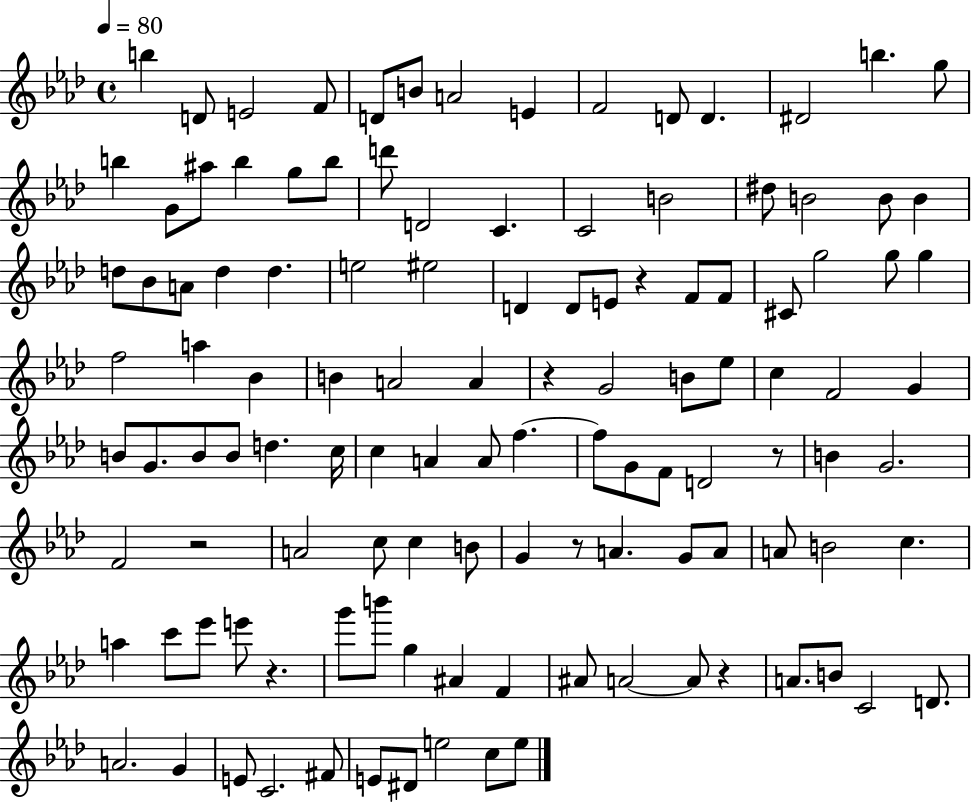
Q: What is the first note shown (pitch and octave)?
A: B5